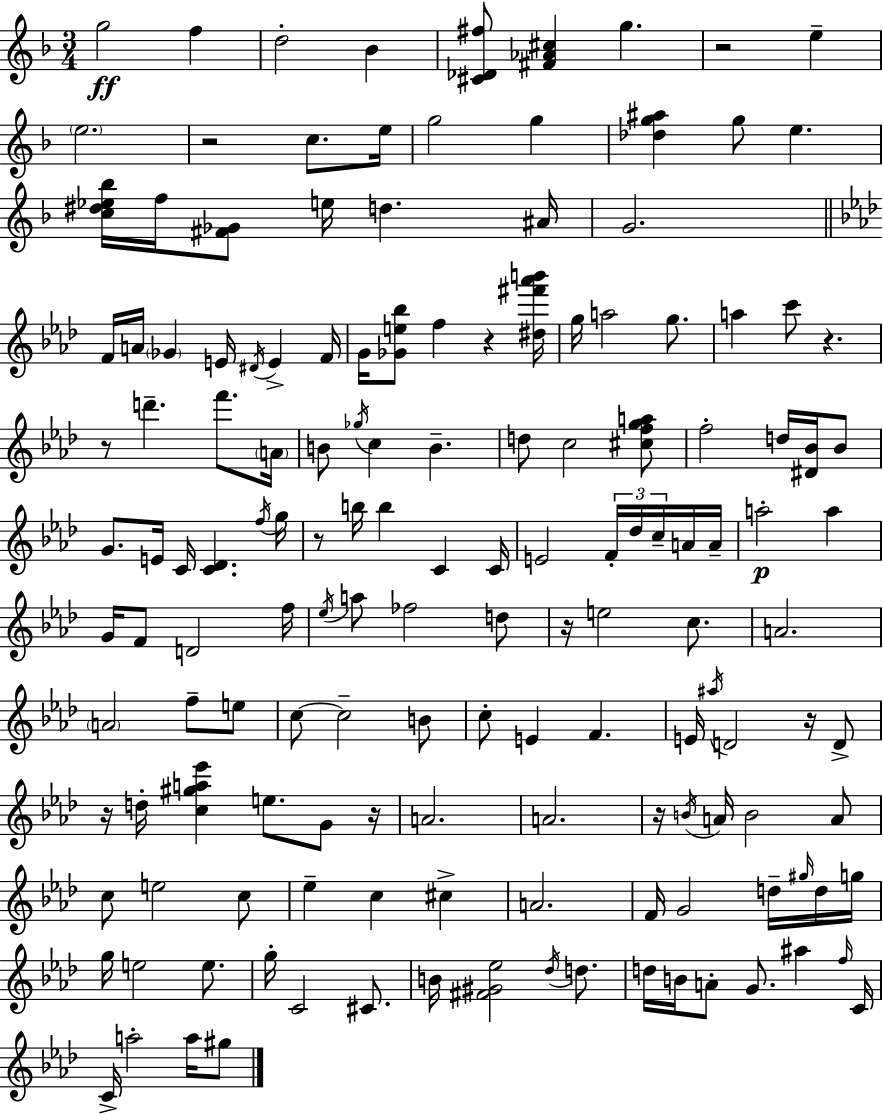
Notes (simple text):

G5/h F5/q D5/h Bb4/q [C#4,Db4,F#5]/e [F#4,Ab4,C#5]/q G5/q. R/h E5/q E5/h. R/h C5/e. E5/s G5/h G5/q [Db5,G5,A#5]/q G5/e E5/q. [C5,D#5,Eb5,Bb5]/s F5/s [F#4,Gb4]/e E5/s D5/q. A#4/s G4/h. F4/s A4/s Gb4/q E4/s {D#4/s} E4/q F4/s G4/s [Gb4,E5,Bb5]/e F5/q R/q [D#5,F#6,Ab6,B6]/s G5/s A5/h G5/e. A5/q C6/e R/q. R/e D6/q. F6/e. A4/s B4/e {Gb5/s} C5/q B4/q. D5/e C5/h [C#5,F5,G5,A5]/e F5/h D5/s [D#4,Bb4]/s Bb4/e G4/e. E4/s C4/s [C4,Db4]/q. {F5/s} G5/s R/e B5/s B5/q C4/q C4/s E4/h 3(F4/s Db5/s C5/s) A4/s A4/s A5/h A5/q G4/s F4/e D4/h F5/s {Eb5/s} A5/e Fb5/h D5/e R/s E5/h C5/e. A4/h. A4/h F5/e E5/e C5/e C5/h B4/e C5/e E4/q F4/q. E4/s {A#5/s} D4/h R/s D4/e R/s D5/s [C5,G#5,A5,Eb6]/q E5/e. G4/e R/s A4/h. A4/h. R/s {B4/s} A4/s B4/h A4/e C5/e E5/h C5/e Eb5/q C5/q C#5/q A4/h. F4/s G4/h D5/s {G#5/s} D5/s G5/s G5/s E5/h E5/e. G5/s C4/h C#4/e. B4/s [F#4,G#4,Eb5]/h {Db5/s} D5/e. D5/s B4/s A4/e G4/e. A#5/q {F5/s} C4/s C4/s A5/h A5/s G#5/e